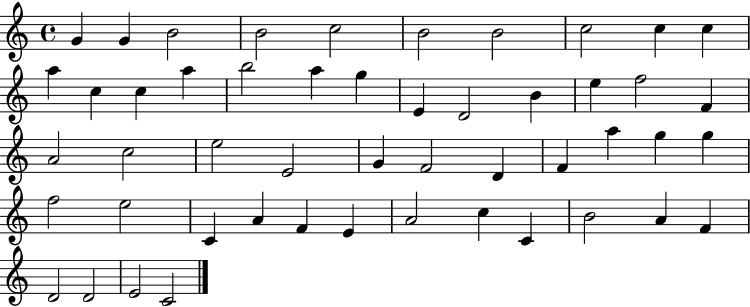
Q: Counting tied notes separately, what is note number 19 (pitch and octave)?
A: D4